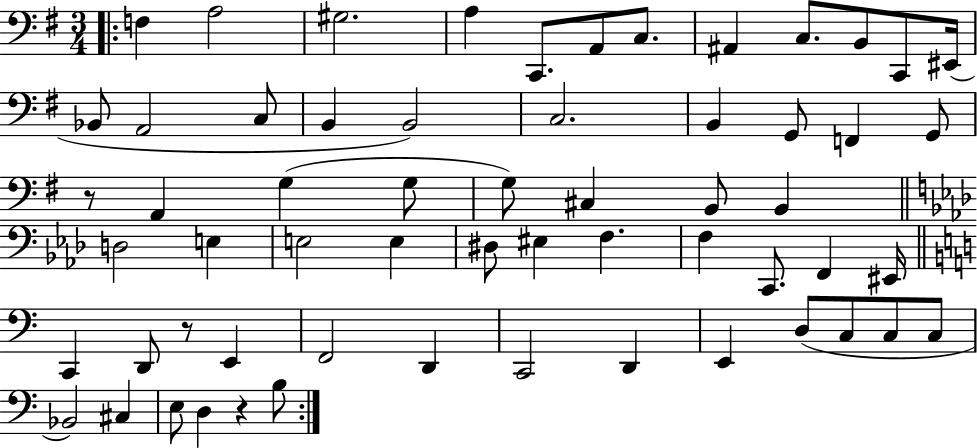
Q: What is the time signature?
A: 3/4